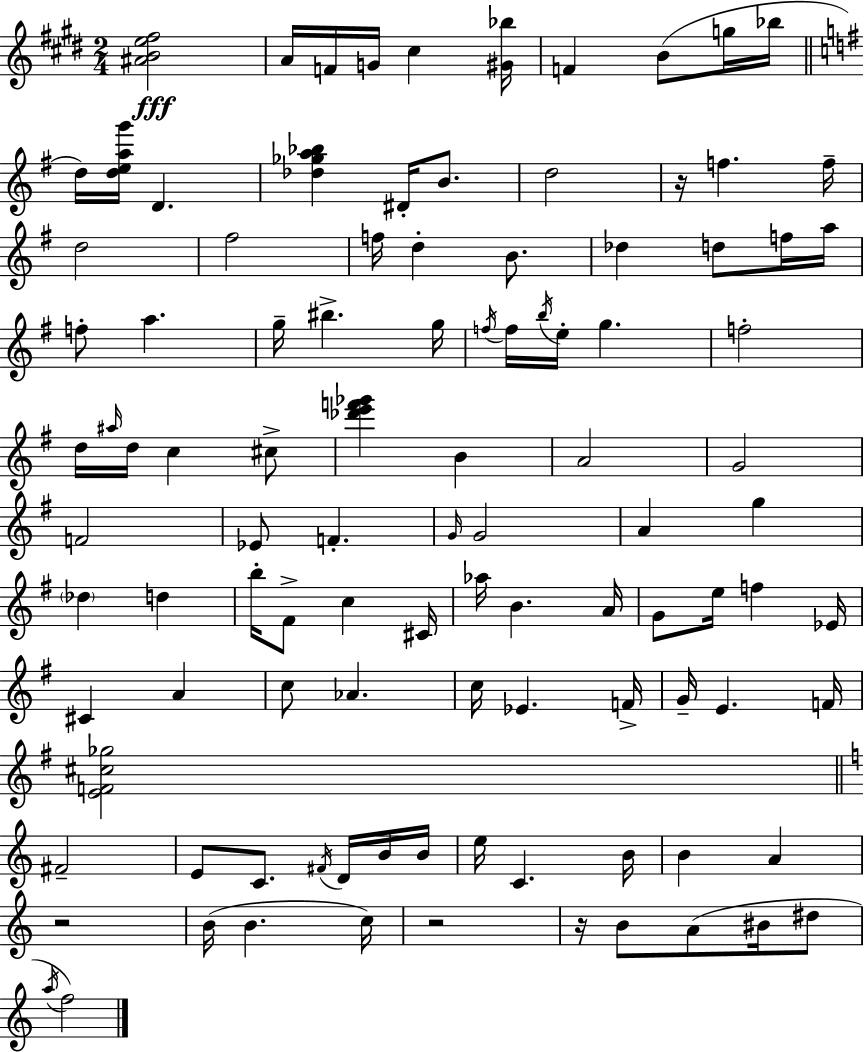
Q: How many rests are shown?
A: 4